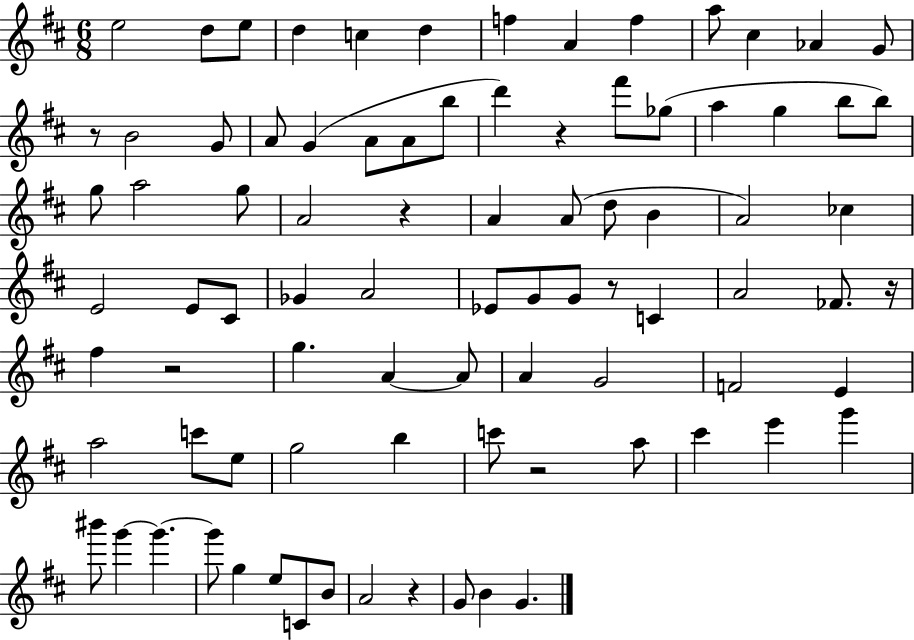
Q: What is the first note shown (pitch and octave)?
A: E5